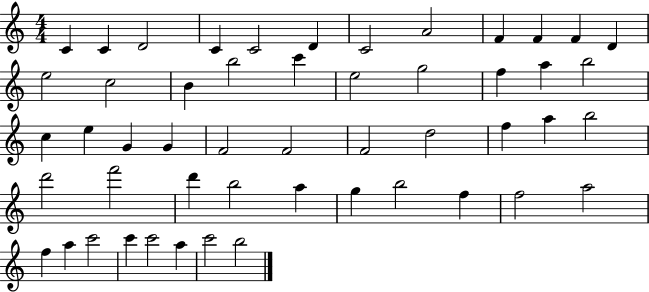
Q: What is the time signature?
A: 4/4